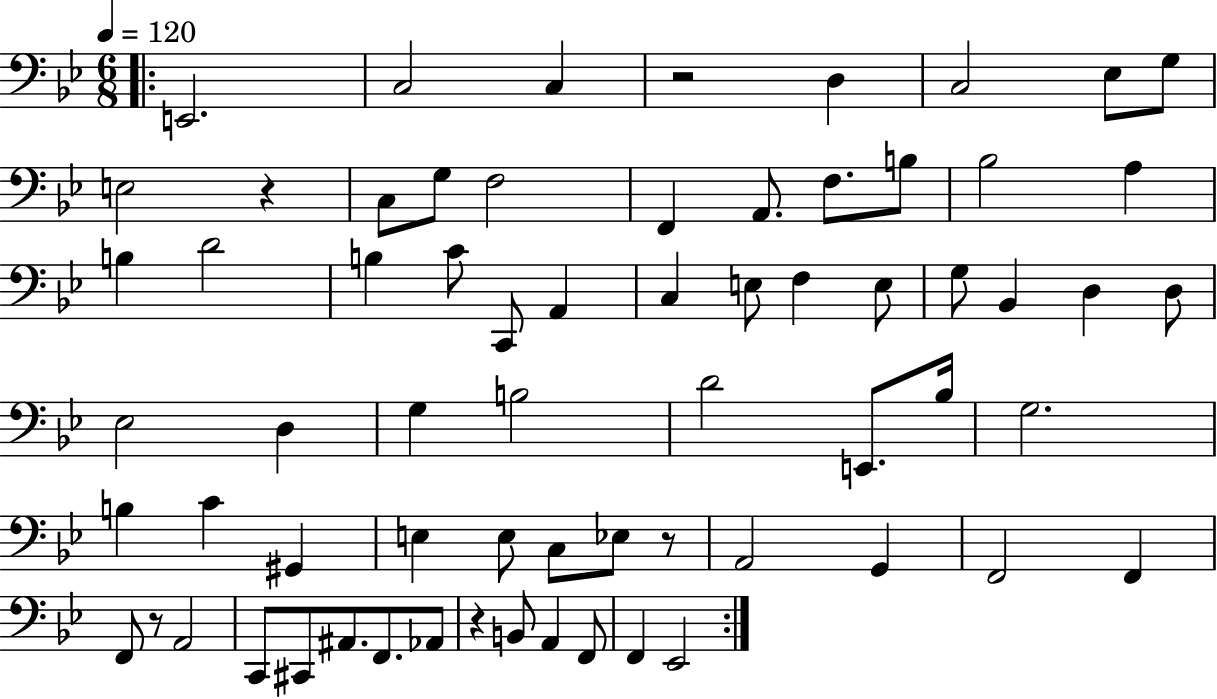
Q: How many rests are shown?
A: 5